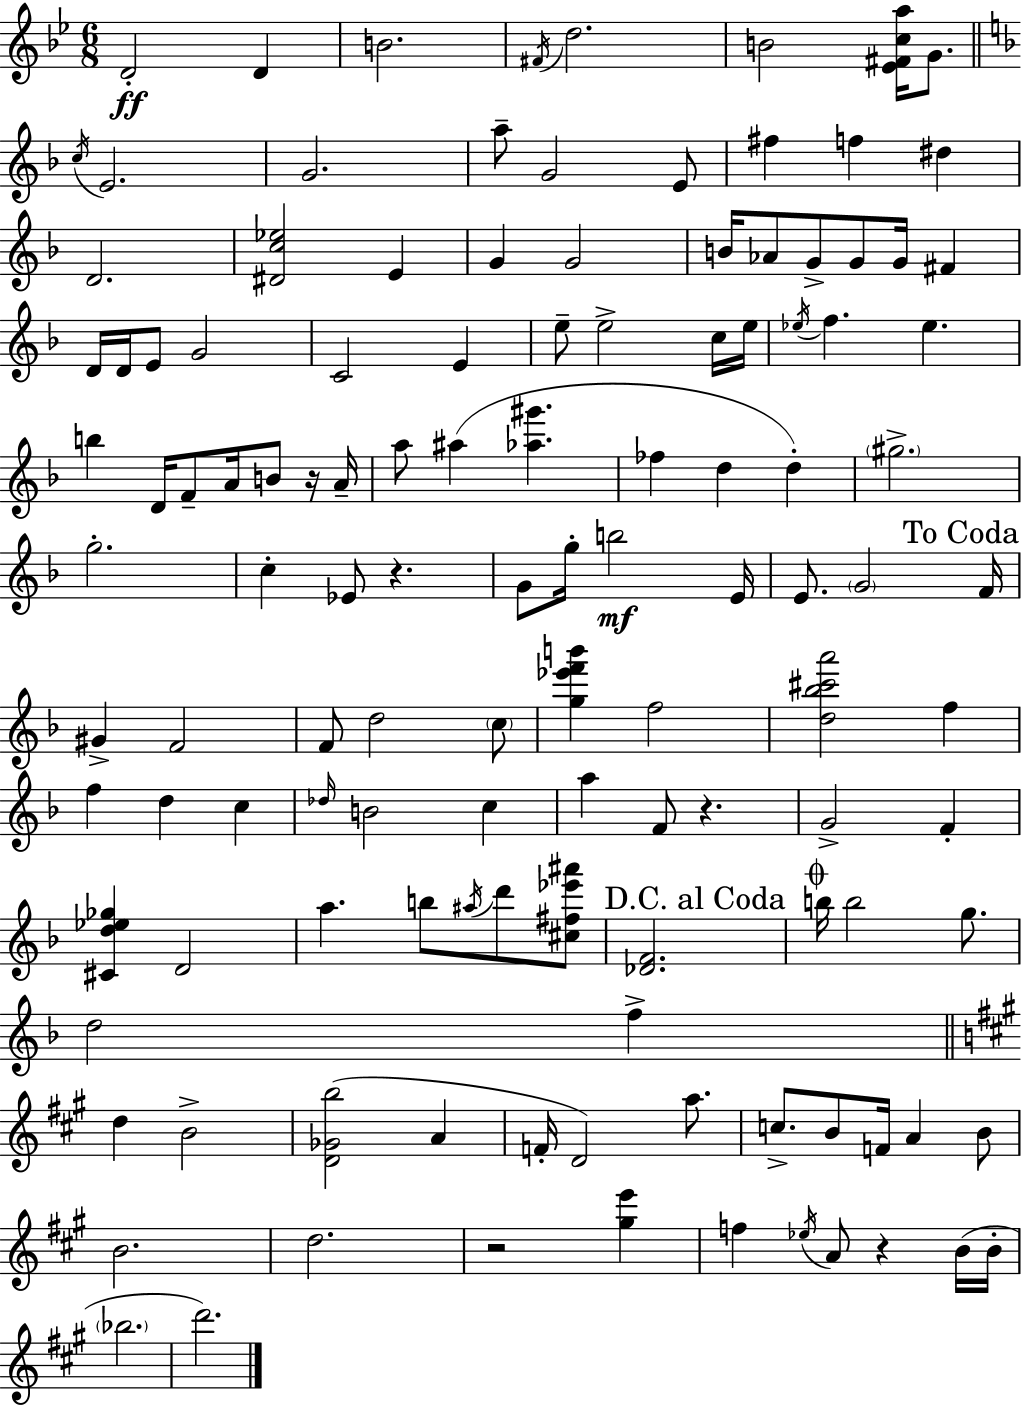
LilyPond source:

{
  \clef treble
  \numericTimeSignature
  \time 6/8
  \key g \minor
  d'2-.\ff d'4 | b'2. | \acciaccatura { fis'16 } d''2. | b'2 <ees' fis' c'' a''>16 g'8. | \break \bar "||" \break \key f \major \acciaccatura { c''16 } e'2. | g'2. | a''8-- g'2 e'8 | fis''4 f''4 dis''4 | \break d'2. | <dis' c'' ees''>2 e'4 | g'4 g'2 | b'16 aes'8 g'8-> g'8 g'16 fis'4 | \break d'16 d'16 e'8 g'2 | c'2 e'4 | e''8-- e''2-> c''16 e''16 | \acciaccatura { ees''16 } f''4. ees''4. | \break b''4 d'16 f'8-- a'16 b'8 r16 a'16-- | a''8 ais''4( <aes'' gis'''>4. | fes''4 d''4 d''4-.) | \parenthesize gis''2.-> | \break g''2.-. | c''4-. ees'8 r4. | g'8 g''16-. b''2\mf e'16 | e'8. \parenthesize g'2 f'16 | \break \once \override Score.RehearsalMark.break-visibility = #begin-of-line-invisible \once \override Score.RehearsalMark.self-alignment-X = #RIGHT \mark "To Coda" gis'4-> f'2 | f'8 d''2 \parenthesize c''8 | <g'' ees''' f''' b'''>4 f''2 | <d'' bes'' cis''' a'''>2 f''4 | \break f''4 d''4 c''4 | \grace { des''16 } b'2 c''4 | a''4 f'8 r4. | g'2-> f'4-. | \break <cis' d'' ees'' ges''>4 d'2 | a''4. b''8 \acciaccatura { ais''16 } d'''8 <cis'' fis'' ees''' ais'''>8 | <des' f'>2. | \once \override Score.RehearsalMark.break-visibility = #begin-of-line-invisible \once \override Score.RehearsalMark.self-alignment-X = #RIGHT \mark "D.C. al Coda" <>^\markup { \musicglyph "scripts.coda" } b''16 b''2 g''8. | \break d''2 f''4-> | \bar "||" \break \key a \major d''4 b'2-> | <d' ges' b''>2( a'4 | f'16-. d'2) a''8. | c''8.-> b'8 f'16 a'4 b'8 | \break b'2. | d''2. | r2 <gis'' e'''>4 | f''4 \acciaccatura { ees''16 } a'8 r4 b'16( b'16-. | \break \parenthesize bes''2. | d'''2.) | \bar "|."
}